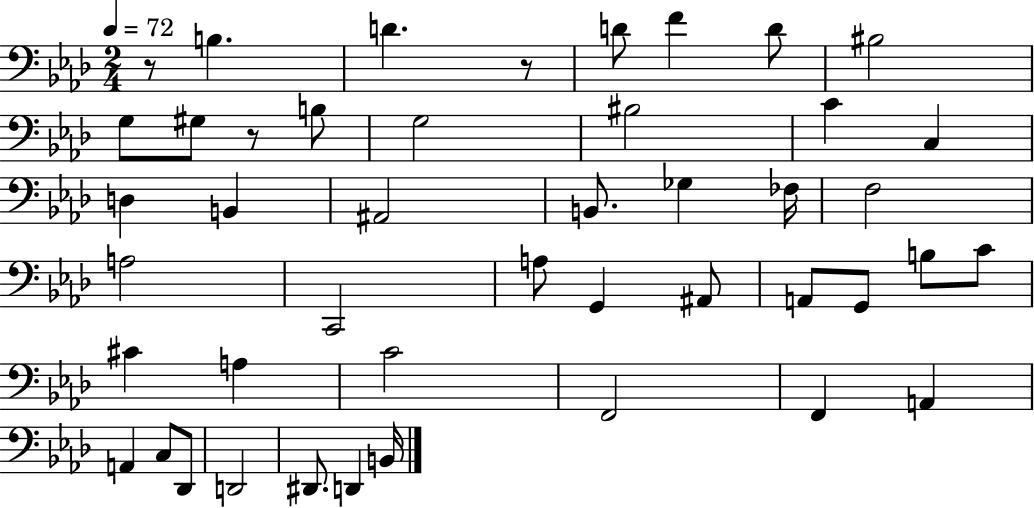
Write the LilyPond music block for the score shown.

{
  \clef bass
  \numericTimeSignature
  \time 2/4
  \key aes \major
  \tempo 4 = 72
  r8 b4. | d'4. r8 | d'8 f'4 d'8 | bis2 | \break g8 gis8 r8 b8 | g2 | bis2 | c'4 c4 | \break d4 b,4 | ais,2 | b,8. ges4 fes16 | f2 | \break a2 | c,2 | a8 g,4 ais,8 | a,8 g,8 b8 c'8 | \break cis'4 a4 | c'2 | f,2 | f,4 a,4 | \break a,4 c8 des,8 | d,2 | dis,8. d,4 b,16 | \bar "|."
}